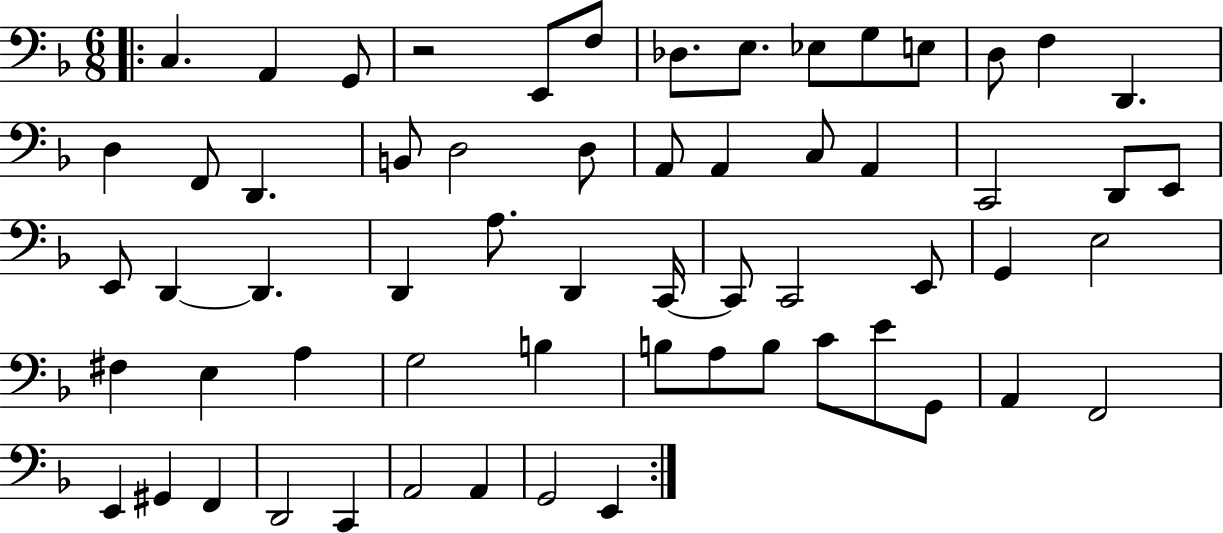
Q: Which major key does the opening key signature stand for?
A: F major